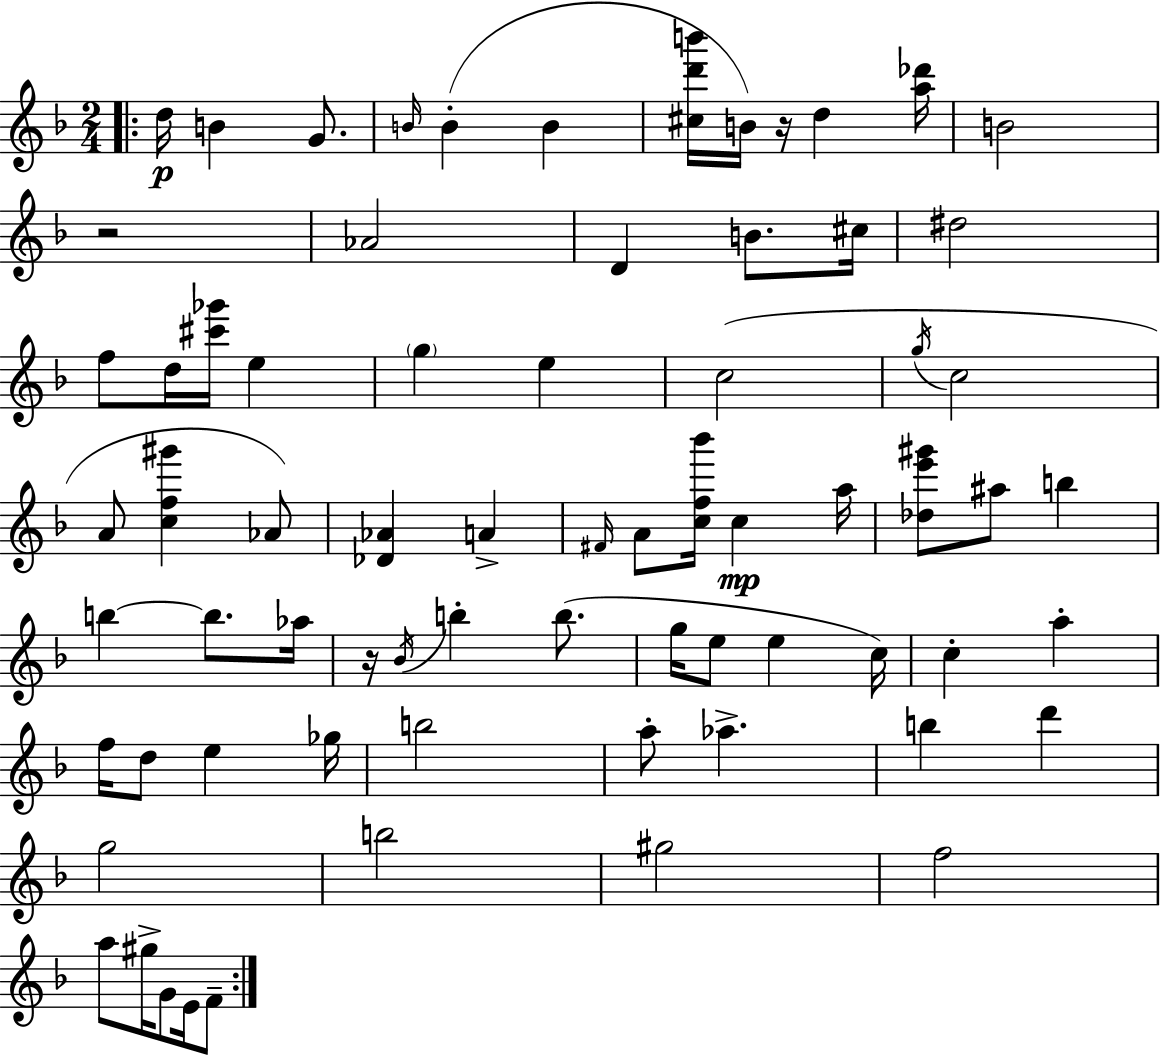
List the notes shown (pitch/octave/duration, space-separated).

D5/s B4/q G4/e. {B4/s} B4/q B4/q [C#5,D6,B6]/s B4/s R/s D5/q [A5,Db6]/s B4/h R/h Ab4/h D4/q B4/e. C#5/s D#5/h F5/e D5/s [C#6,Gb6]/s E5/q G5/q E5/q C5/h {G5/s} C5/h A4/e [C5,F5,G#6]/q Ab4/e [Db4,Ab4]/q A4/q {F#4/s} A4/e [C5,F5,Bb6]/s C5/q A5/s [Db5,E6,G#6]/e A#5/e B5/q B5/q B5/e. Ab5/s R/s {Bb4/s} B5/q B5/e. G5/s E5/e E5/q C5/s C5/q A5/q F5/s D5/e E5/q Gb5/s B5/h A5/e Ab5/q. B5/q D6/q G5/h B5/h G#5/h F5/h A5/e G#5/s G4/e E4/s F4/e